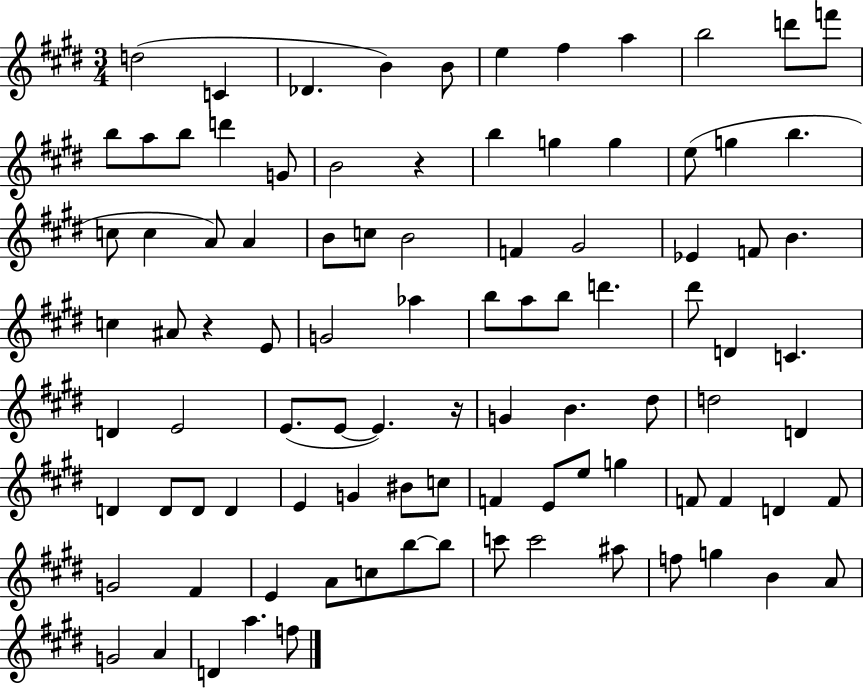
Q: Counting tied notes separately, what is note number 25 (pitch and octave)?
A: C5